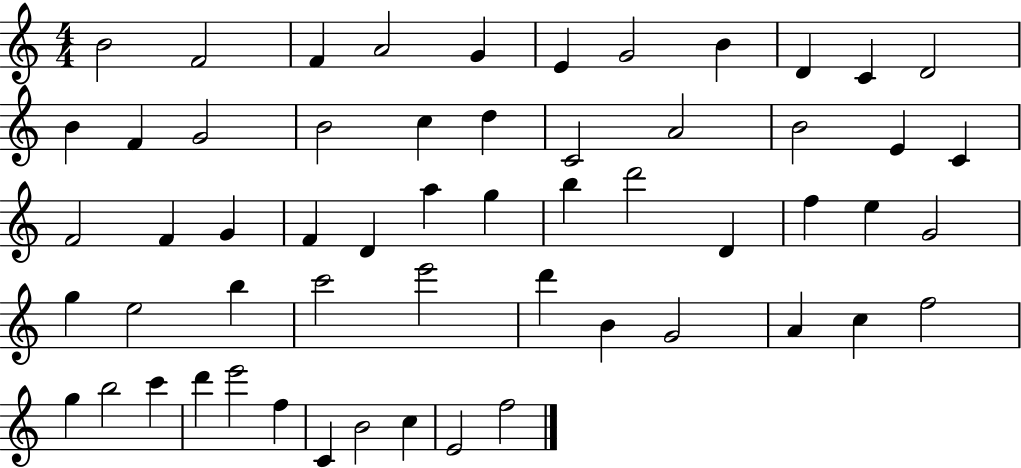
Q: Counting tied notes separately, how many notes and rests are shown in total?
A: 57